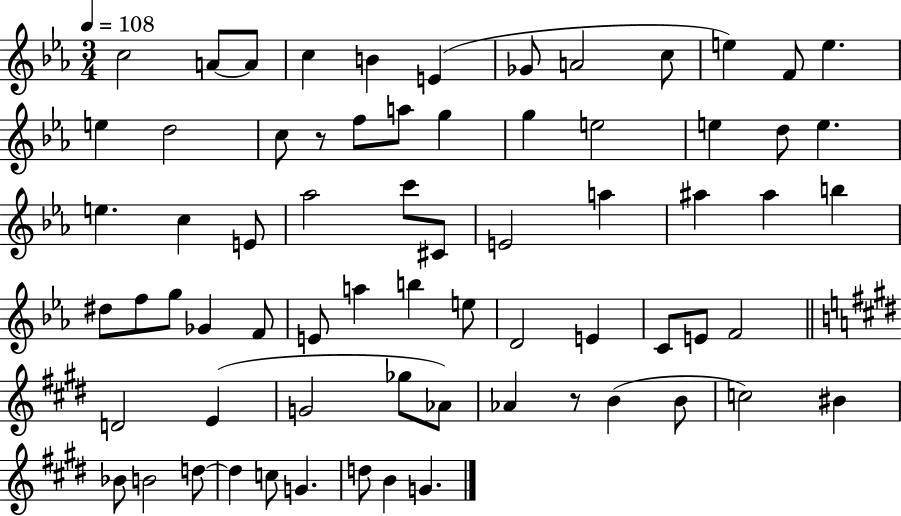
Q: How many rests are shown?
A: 2